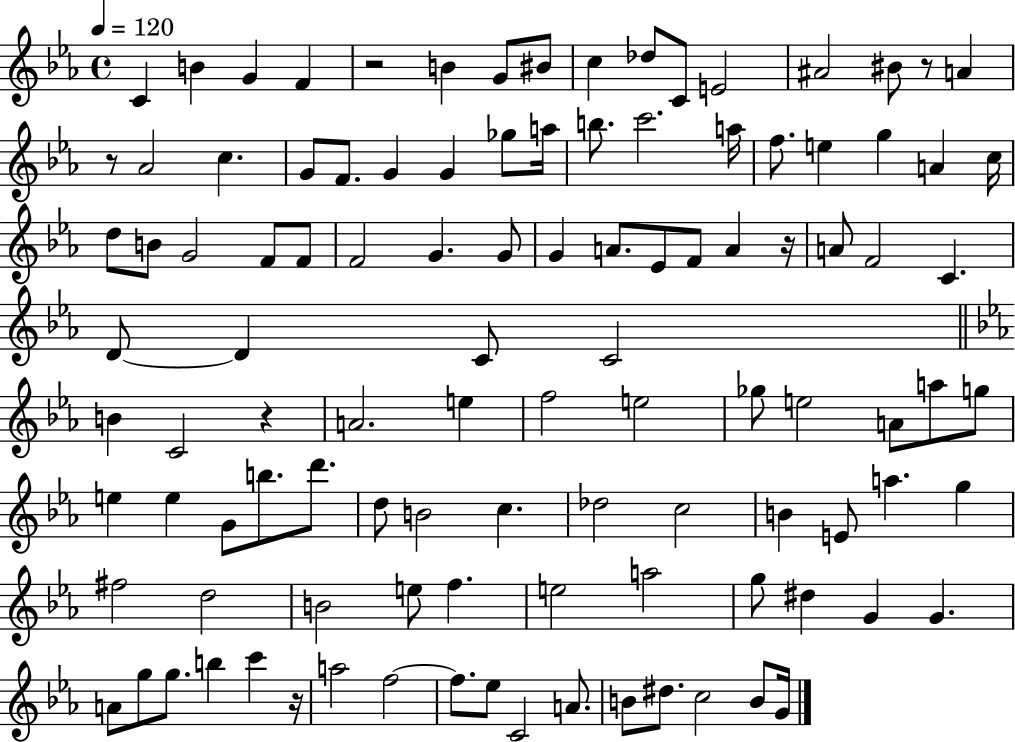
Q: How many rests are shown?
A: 6